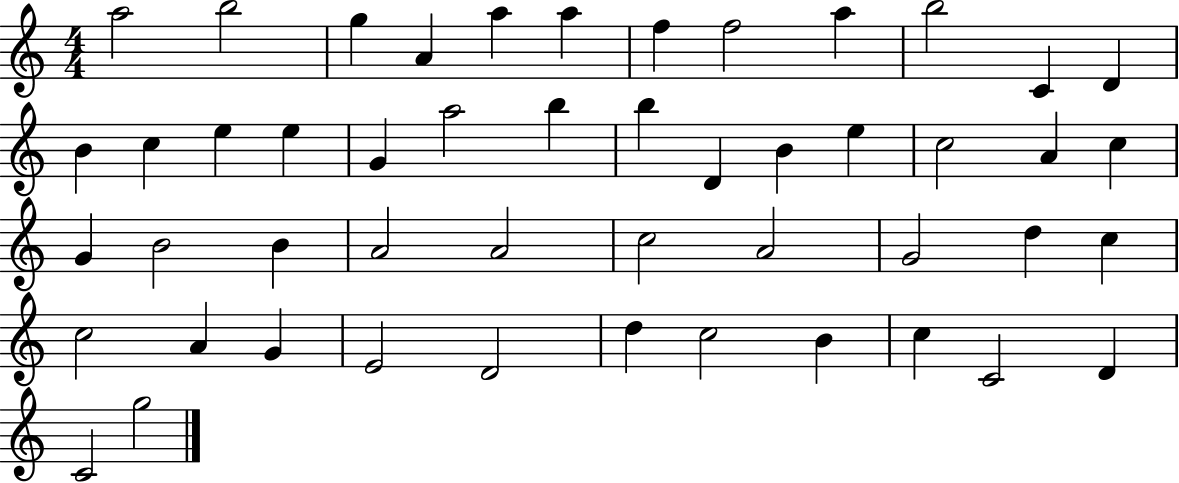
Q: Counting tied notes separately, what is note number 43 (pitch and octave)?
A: C5